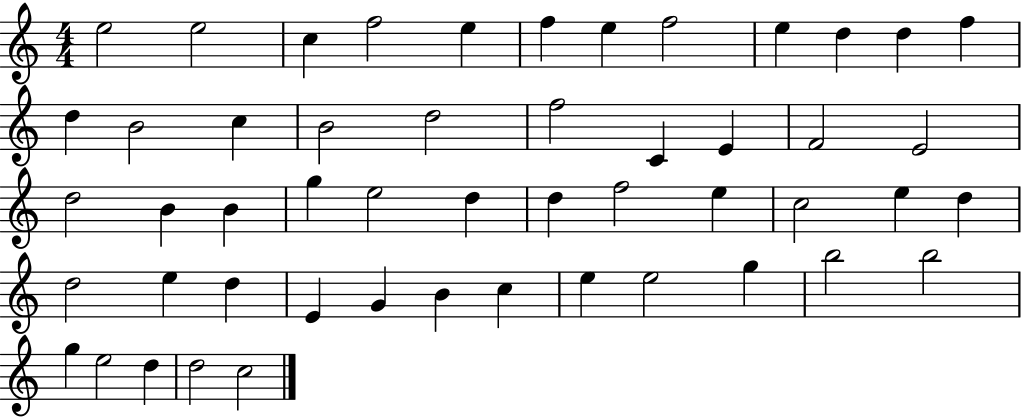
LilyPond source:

{
  \clef treble
  \numericTimeSignature
  \time 4/4
  \key c \major
  e''2 e''2 | c''4 f''2 e''4 | f''4 e''4 f''2 | e''4 d''4 d''4 f''4 | \break d''4 b'2 c''4 | b'2 d''2 | f''2 c'4 e'4 | f'2 e'2 | \break d''2 b'4 b'4 | g''4 e''2 d''4 | d''4 f''2 e''4 | c''2 e''4 d''4 | \break d''2 e''4 d''4 | e'4 g'4 b'4 c''4 | e''4 e''2 g''4 | b''2 b''2 | \break g''4 e''2 d''4 | d''2 c''2 | \bar "|."
}